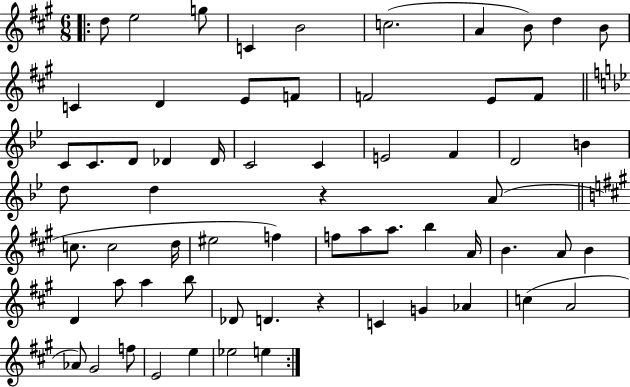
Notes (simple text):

D5/e E5/h G5/e C4/q B4/h C5/h. A4/q B4/e D5/q B4/e C4/q D4/q E4/e F4/e F4/h E4/e F4/e C4/e C4/e. D4/e Db4/q Db4/s C4/h C4/q E4/h F4/q D4/h B4/q D5/e D5/q R/q A4/e C5/e. C5/h D5/s E#5/h F5/q F5/e A5/e A5/e. B5/q A4/s B4/q. A4/e B4/q D4/q A5/e A5/q B5/e Db4/e D4/q. R/q C4/q G4/q Ab4/q C5/q A4/h Ab4/e G#4/h F5/e E4/h E5/q Eb5/h E5/q